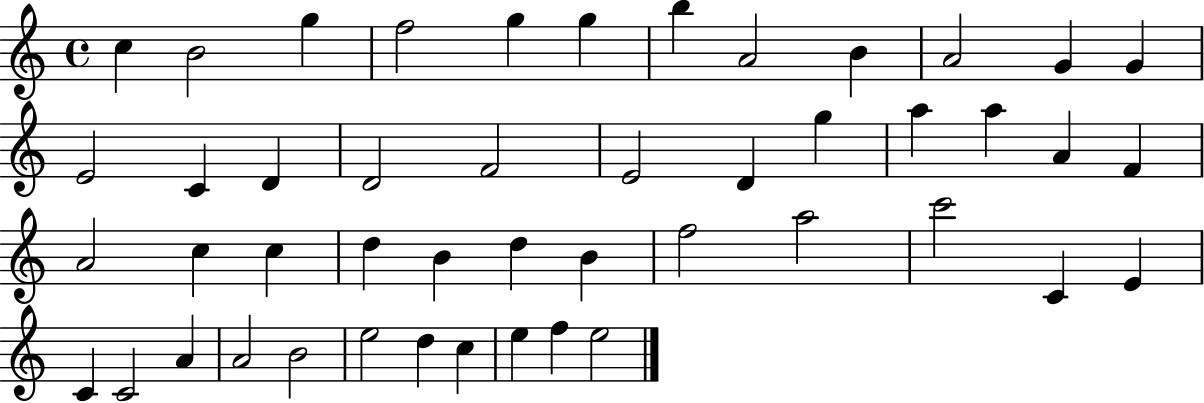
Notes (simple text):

C5/q B4/h G5/q F5/h G5/q G5/q B5/q A4/h B4/q A4/h G4/q G4/q E4/h C4/q D4/q D4/h F4/h E4/h D4/q G5/q A5/q A5/q A4/q F4/q A4/h C5/q C5/q D5/q B4/q D5/q B4/q F5/h A5/h C6/h C4/q E4/q C4/q C4/h A4/q A4/h B4/h E5/h D5/q C5/q E5/q F5/q E5/h